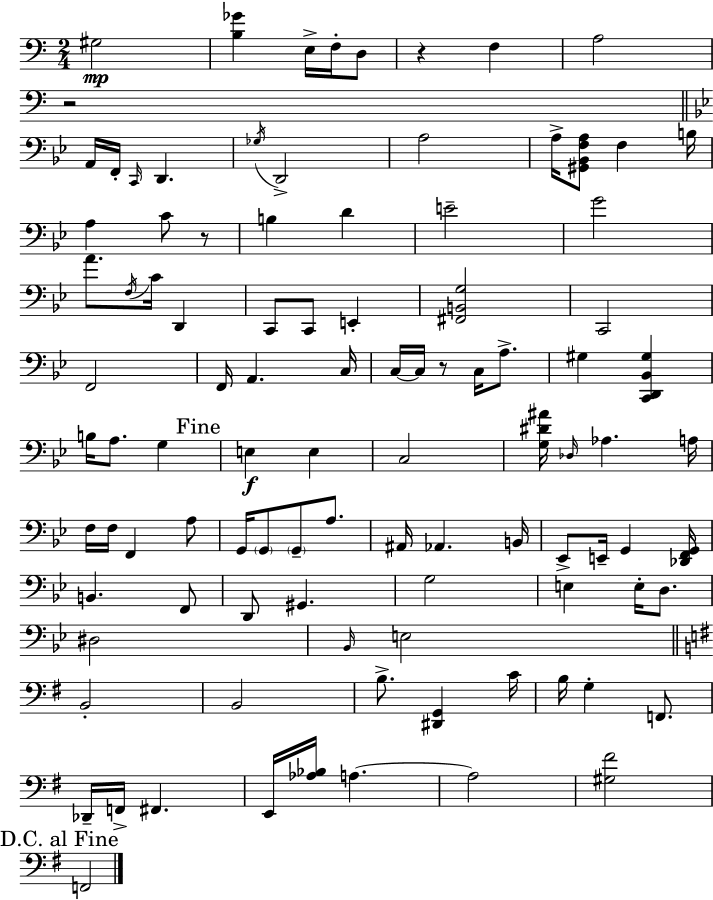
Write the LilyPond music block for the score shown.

{
  \clef bass
  \numericTimeSignature
  \time 2/4
  \key c \major
  gis2\mp | <b ges'>4 e16-> f16-. d8 | r4 f4 | a2 | \break r2 | \bar "||" \break \key bes \major a,16 f,16-. \grace { c,16 } d,4. | \acciaccatura { ges16 } d,2-> | a2 | a16-> <gis, bes, f a>8 f4 b16 | \break a4 c'8 r8 | b4 d'4 | e'2-- | g'2 | \break a'8. \acciaccatura { f16 } c'16 d,4 | c,8 c,8 e,4-. | <fis, b, g>2 | c,2 | \break f,2 | f,16 a,4. c16 | c16~ c16 r8 c16 a8.-> | gis4 <c, d, bes, gis>4 | \break b16 a8. g4 | \once \override Score.RehearsalMark.break-visibility = #begin-of-line-invisible \once \override Score.RehearsalMark.self-alignment-X = #RIGHT \mark "Fine" e4\f e4 | c2 | <g dis' ais'>16 \grace { des16 } aes4. a16 | \break f16 f16 f,4 a8 | g,16 \parenthesize g,8 \parenthesize g,8-- a8. | ais,16 aes,4. b,16 | ees,8-> e,16-- g,4 <des, f, g,>16 | \break b,4. f,8 | d,8 gis,4. | g2 | e4 e16-. d8. | \break dis2 | \grace { bes,16 } e2 | \bar "||" \break \key g \major b,2-. | b,2 | b8.-> <dis, g,>4 c'16 | b16 g4-. f,8. | \break des,16-- f,16-> fis,4. | e,16 <aes bes>16 a4.~ | a2 | <gis fis'>2 | \break f,2 | \once \override Score.RehearsalMark.break-visibility = #begin-of-line-invisible \once \override Score.RehearsalMark.self-alignment-X = #RIGHT \mark "D.C. al Fine" \bar "|."
}